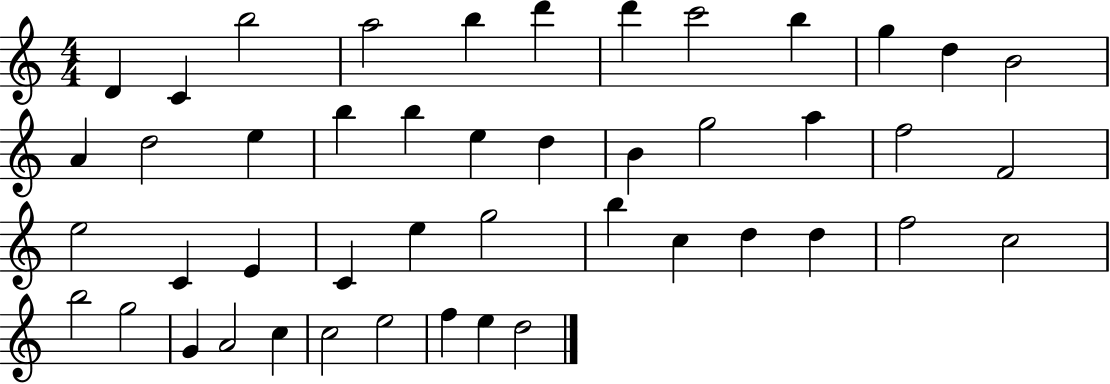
X:1
T:
M:4/4
L:1/8
K:C
D2 C2 b4 | a4 b2 d'2 | d'2 c'4 b2 | g2 d2 B4 |
A2 d4 e2 | b2 b2 e2 d2 | B2 g4 a2 | f4 F4 |
e4 C2 E2 | C2 e2 g4 | b2 c2 d2 d2 | f4 c4 |
b4 g4 | G2 A4 c2 | c4 e4 | f2 e2 d4 |]